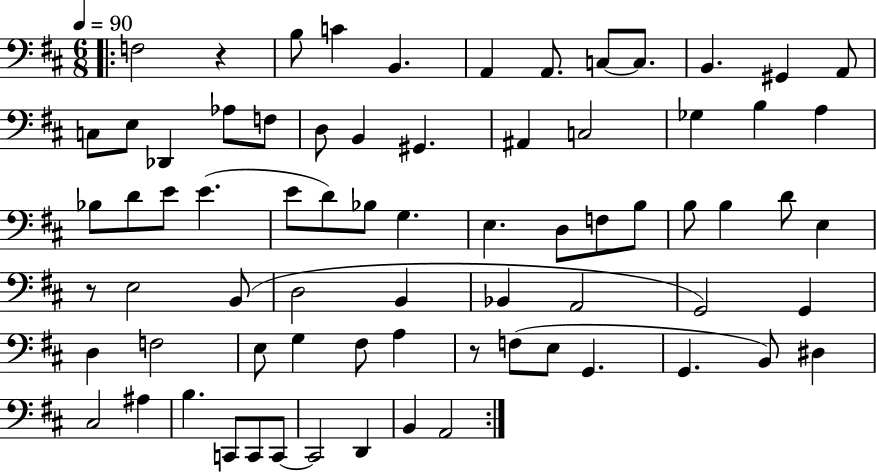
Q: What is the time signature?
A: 6/8